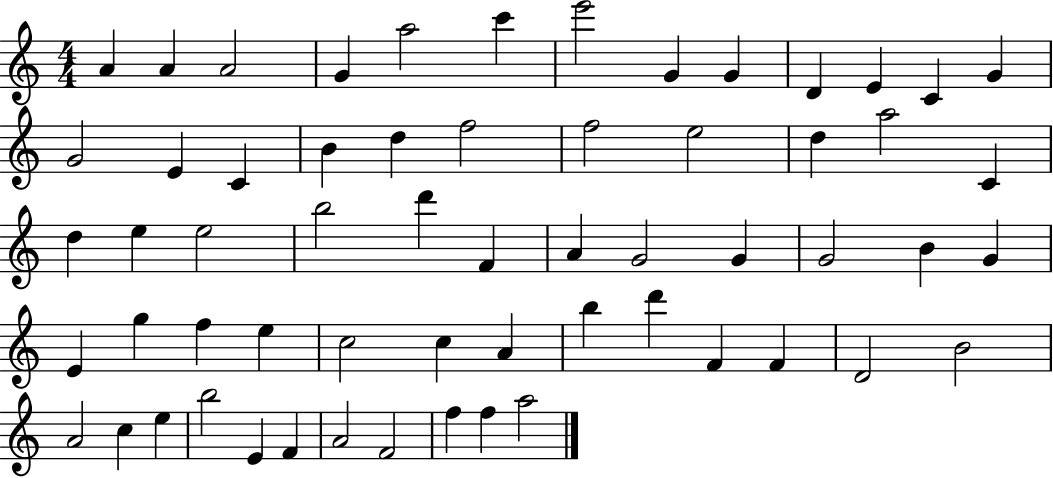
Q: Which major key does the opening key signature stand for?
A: C major